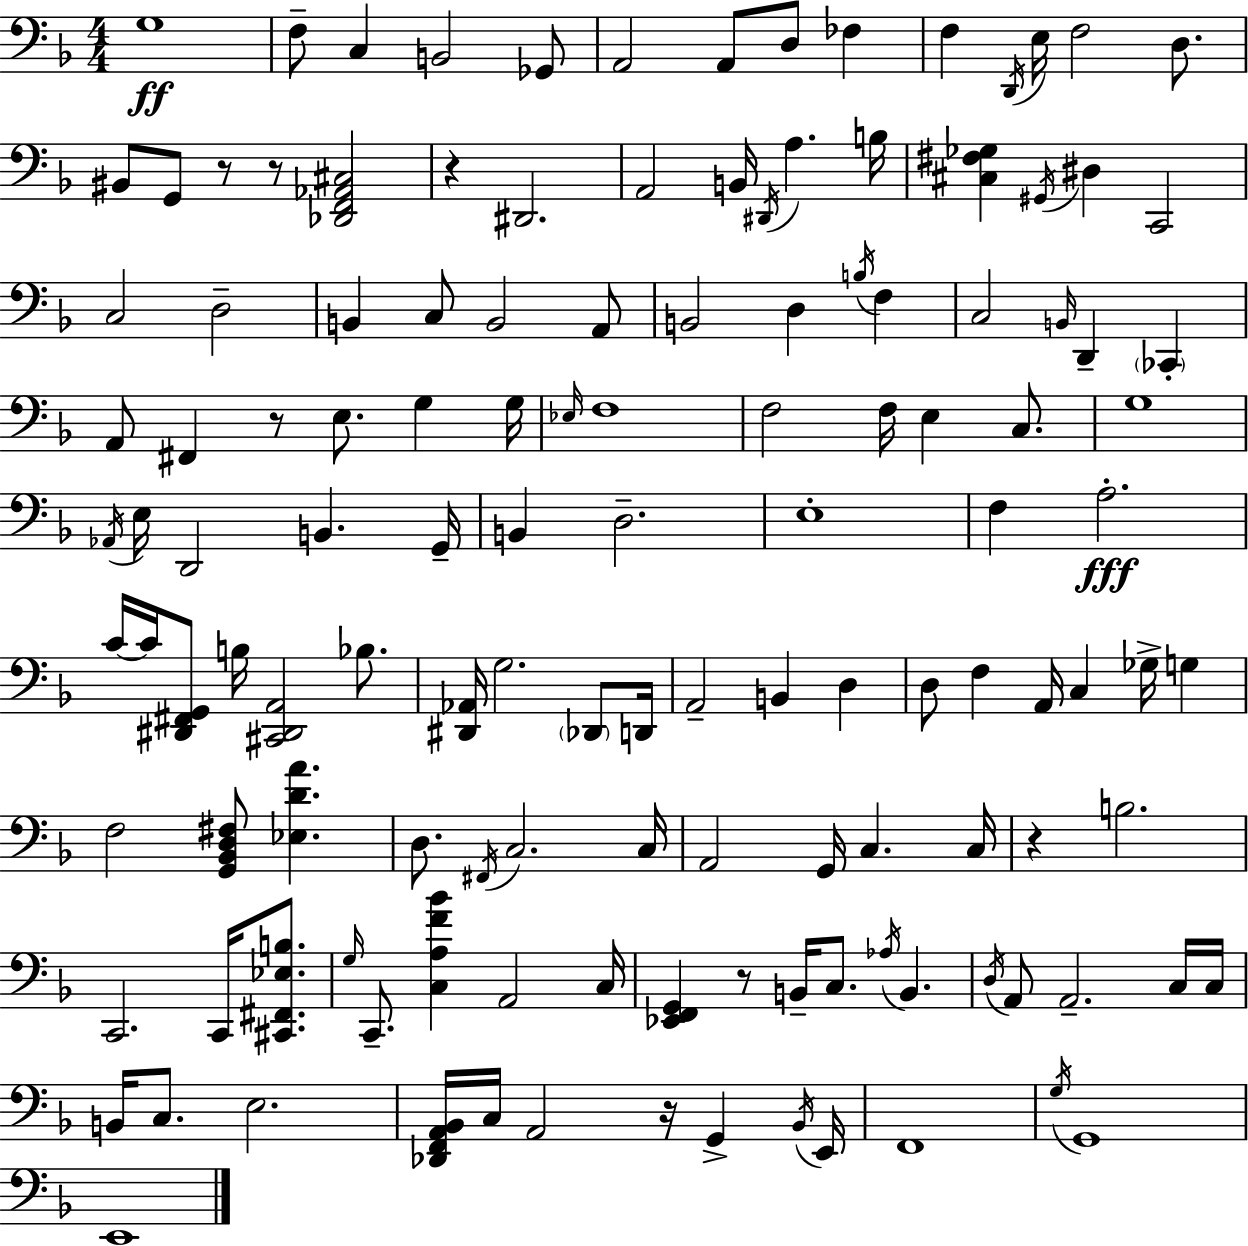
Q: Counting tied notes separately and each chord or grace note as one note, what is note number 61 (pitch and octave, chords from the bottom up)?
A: E3